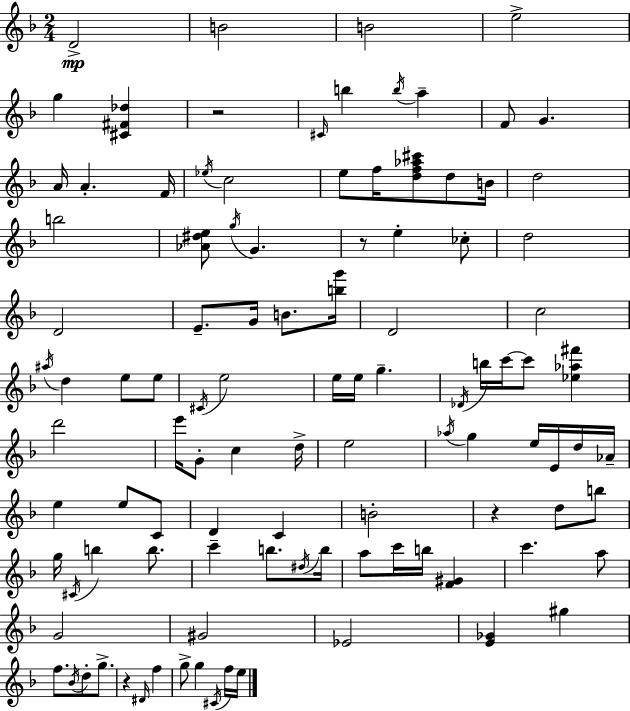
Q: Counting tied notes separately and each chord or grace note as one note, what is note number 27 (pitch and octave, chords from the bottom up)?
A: G4